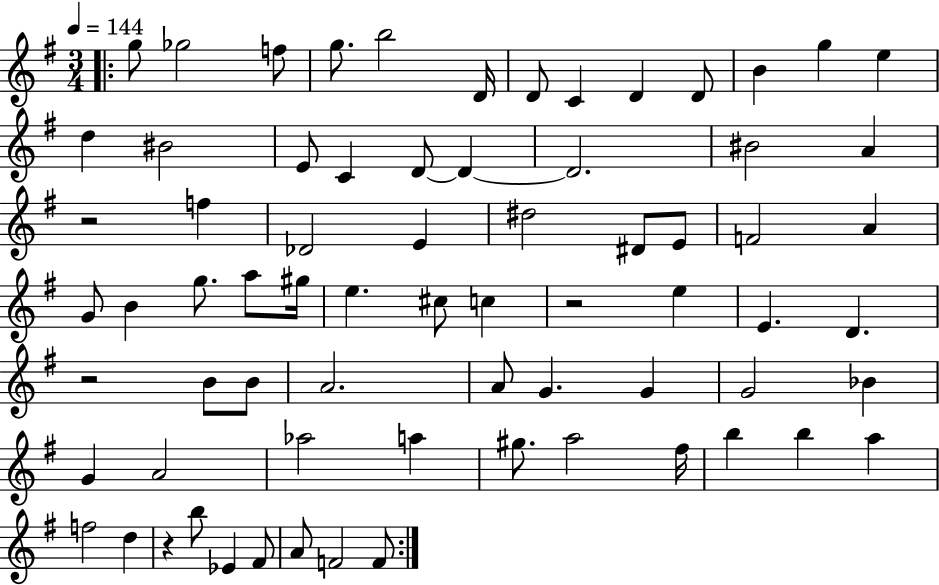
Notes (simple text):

G5/e Gb5/h F5/e G5/e. B5/h D4/s D4/e C4/q D4/q D4/e B4/q G5/q E5/q D5/q B#4/h E4/e C4/q D4/e D4/q D4/h. B#4/h A4/q R/h F5/q Db4/h E4/q D#5/h D#4/e E4/e F4/h A4/q G4/e B4/q G5/e. A5/e G#5/s E5/q. C#5/e C5/q R/h E5/q E4/q. D4/q. R/h B4/e B4/e A4/h. A4/e G4/q. G4/q G4/h Bb4/q G4/q A4/h Ab5/h A5/q G#5/e. A5/h F#5/s B5/q B5/q A5/q F5/h D5/q R/q B5/e Eb4/q F#4/e A4/e F4/h F4/e